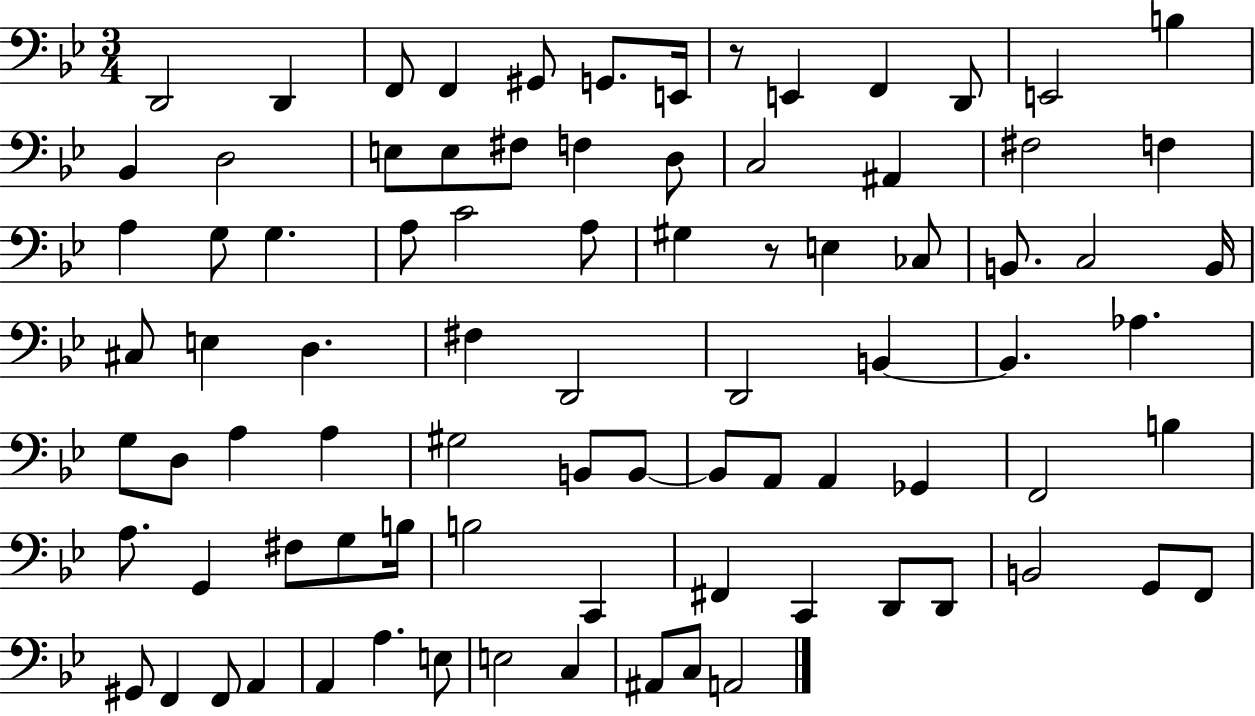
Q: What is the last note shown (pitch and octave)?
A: A2